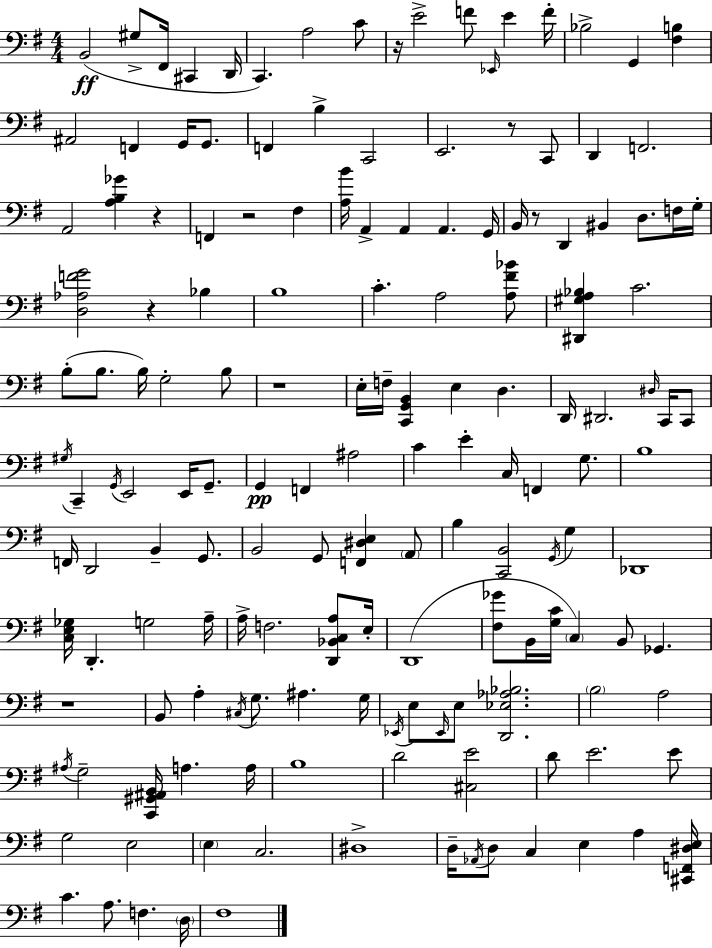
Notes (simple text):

B2/h G#3/e F#2/s C#2/q D2/s C2/q. A3/h C4/e R/s E4/h F4/e {Eb2/s} E4/q F4/s Bb3/h G2/q [F#3,B3]/q A#2/h F2/q G2/s G2/e. F2/q B3/q C2/h E2/h. R/e C2/e D2/q F2/h. A2/h [A3,B3,Gb4]/q R/q F2/q R/h F#3/q [A3,B4]/s A2/q A2/q A2/q. G2/s B2/s R/e D2/q B#2/q D3/e. F3/s G3/s [D3,Ab3,F4,G4]/h R/q Bb3/q B3/w C4/q. A3/h [A3,F#4,Bb4]/e [D#2,G#3,A3,Bb3]/q C4/h. B3/e B3/e. B3/s G3/h B3/e R/w E3/s F3/s [C2,G2,B2]/q E3/q D3/q. D2/s D#2/h. {D#3/s} C2/s C2/e {G#3/s} C2/q {G2/s} E2/h E2/s G2/e. G2/q F2/q A#3/h C4/q E4/q C3/s F2/q G3/e. B3/w F2/s D2/h B2/q G2/e. B2/h G2/e [F2,D#3,E3]/q A2/e B3/q [C2,B2]/h {G2/s} G3/q Db2/w [C3,E3,Gb3]/s D2/q. G3/h A3/s A3/s F3/h. [D2,Bb2,C3,A3]/e E3/s D2/w [F#3,Gb4]/e B2/s [G3,C4]/s C3/q B2/e Gb2/q. R/w B2/e A3/q {C#3/s} G3/e. A#3/q. G3/s {Eb2/s} E3/e {Eb2/s} E3/e [D2,Eb3,Ab3,Bb3]/h. B3/h A3/h {A#3/s} G3/h [C2,G#2,A#2,B2]/s A3/q. A3/s B3/w D4/h [C#3,E4]/h D4/e E4/h. E4/e G3/h E3/h E3/q C3/h. D#3/w D3/s {Ab2/s} D3/e C3/q E3/q A3/q [C#2,F2,D#3,E3]/s C4/q. A3/e. F3/q. D3/s F#3/w